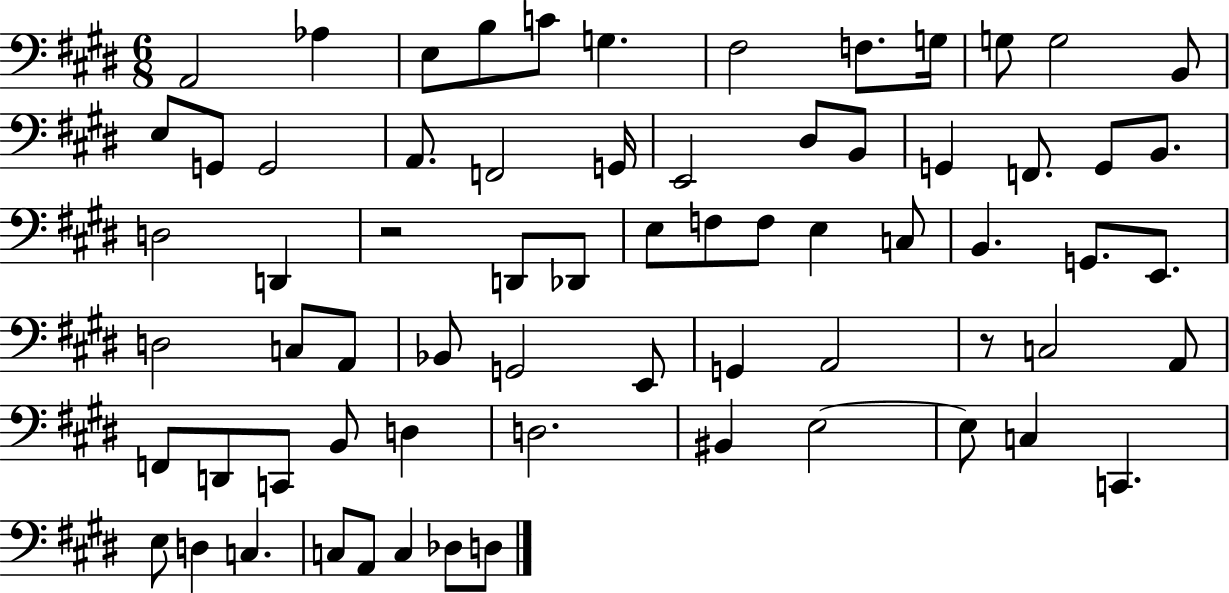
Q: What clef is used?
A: bass